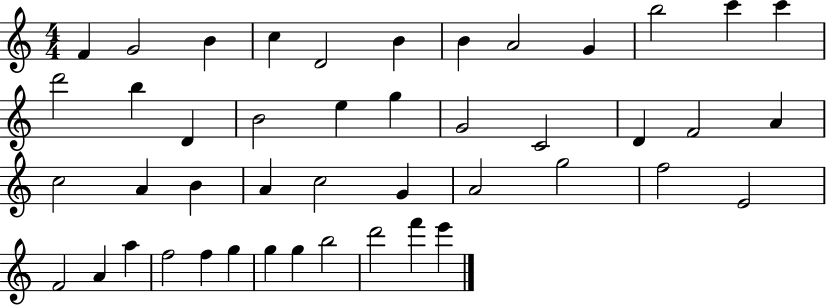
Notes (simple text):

F4/q G4/h B4/q C5/q D4/h B4/q B4/q A4/h G4/q B5/h C6/q C6/q D6/h B5/q D4/q B4/h E5/q G5/q G4/h C4/h D4/q F4/h A4/q C5/h A4/q B4/q A4/q C5/h G4/q A4/h G5/h F5/h E4/h F4/h A4/q A5/q F5/h F5/q G5/q G5/q G5/q B5/h D6/h F6/q E6/q